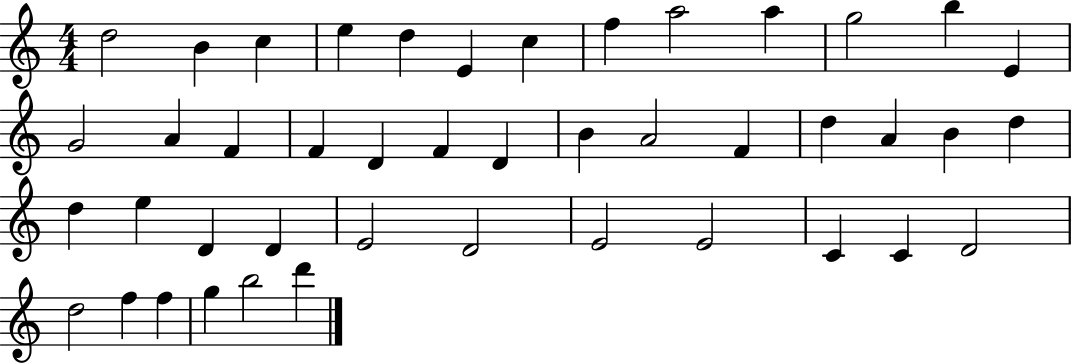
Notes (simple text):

D5/h B4/q C5/q E5/q D5/q E4/q C5/q F5/q A5/h A5/q G5/h B5/q E4/q G4/h A4/q F4/q F4/q D4/q F4/q D4/q B4/q A4/h F4/q D5/q A4/q B4/q D5/q D5/q E5/q D4/q D4/q E4/h D4/h E4/h E4/h C4/q C4/q D4/h D5/h F5/q F5/q G5/q B5/h D6/q